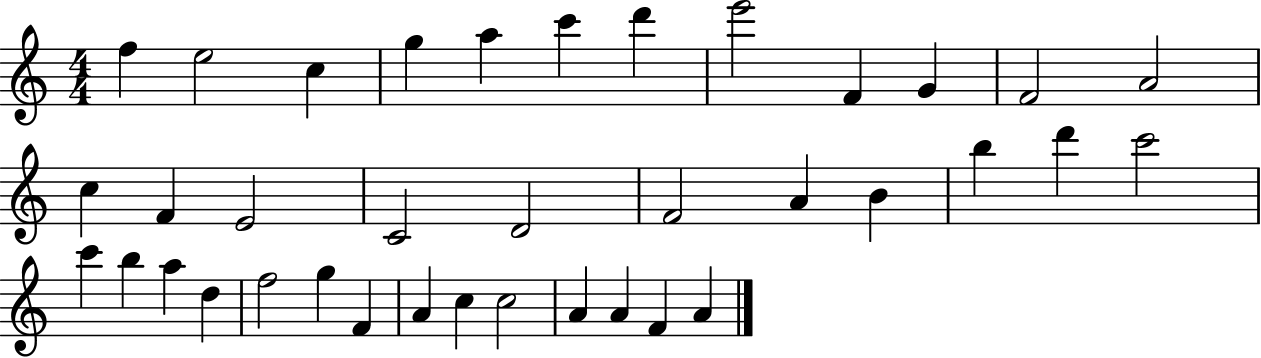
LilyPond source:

{
  \clef treble
  \numericTimeSignature
  \time 4/4
  \key c \major
  f''4 e''2 c''4 | g''4 a''4 c'''4 d'''4 | e'''2 f'4 g'4 | f'2 a'2 | \break c''4 f'4 e'2 | c'2 d'2 | f'2 a'4 b'4 | b''4 d'''4 c'''2 | \break c'''4 b''4 a''4 d''4 | f''2 g''4 f'4 | a'4 c''4 c''2 | a'4 a'4 f'4 a'4 | \break \bar "|."
}